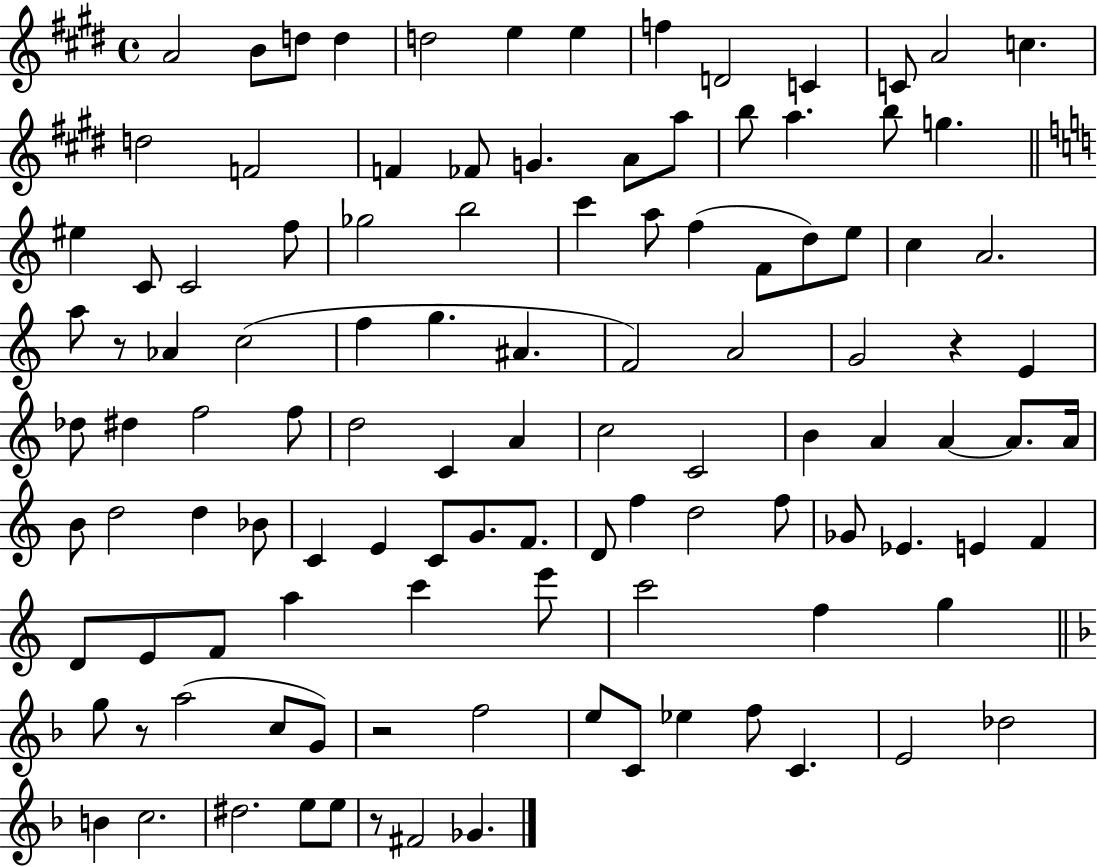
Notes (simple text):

A4/h B4/e D5/e D5/q D5/h E5/q E5/q F5/q D4/h C4/q C4/e A4/h C5/q. D5/h F4/h F4/q Fb4/e G4/q. A4/e A5/e B5/e A5/q. B5/e G5/q. E#5/q C4/e C4/h F5/e Gb5/h B5/h C6/q A5/e F5/q F4/e D5/e E5/e C5/q A4/h. A5/e R/e Ab4/q C5/h F5/q G5/q. A#4/q. F4/h A4/h G4/h R/q E4/q Db5/e D#5/q F5/h F5/e D5/h C4/q A4/q C5/h C4/h B4/q A4/q A4/q A4/e. A4/s B4/e D5/h D5/q Bb4/e C4/q E4/q C4/e G4/e. F4/e. D4/e F5/q D5/h F5/e Gb4/e Eb4/q. E4/q F4/q D4/e E4/e F4/e A5/q C6/q E6/e C6/h F5/q G5/q G5/e R/e A5/h C5/e G4/e R/h F5/h E5/e C4/e Eb5/q F5/e C4/q. E4/h Db5/h B4/q C5/h. D#5/h. E5/e E5/e R/e F#4/h Gb4/q.